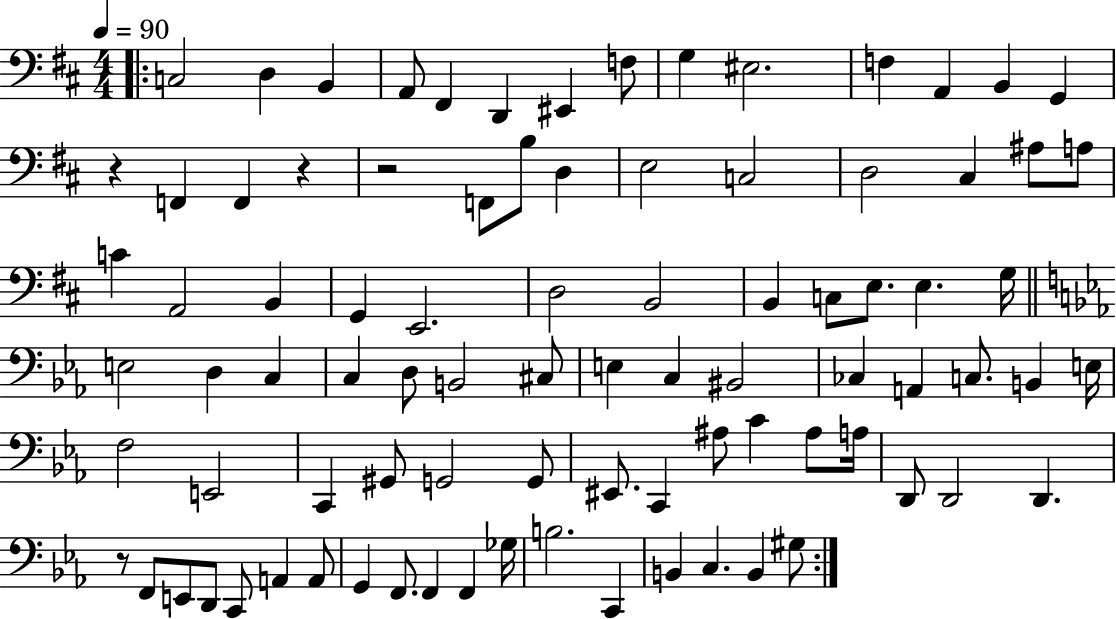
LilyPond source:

{
  \clef bass
  \numericTimeSignature
  \time 4/4
  \key d \major
  \tempo 4 = 90
  \repeat volta 2 { \bar ".|:" c2 d4 b,4 | a,8 fis,4 d,4 eis,4 f8 | g4 eis2. | f4 a,4 b,4 g,4 | \break r4 f,4 f,4 r4 | r2 f,8 b8 d4 | e2 c2 | d2 cis4 ais8 a8 | \break c'4 a,2 b,4 | g,4 e,2. | d2 b,2 | b,4 c8 e8. e4. g16 | \break \bar "||" \break \key ees \major e2 d4 c4 | c4 d8 b,2 cis8 | e4 c4 bis,2 | ces4 a,4 c8. b,4 e16 | \break f2 e,2 | c,4 gis,8 g,2 g,8 | eis,8. c,4 ais8 c'4 ais8 a16 | d,8 d,2 d,4. | \break r8 f,8 e,8 d,8 c,8 a,4 a,8 | g,4 f,8. f,4 f,4 ges16 | b2. c,4 | b,4 c4. b,4 gis8 | \break }
}